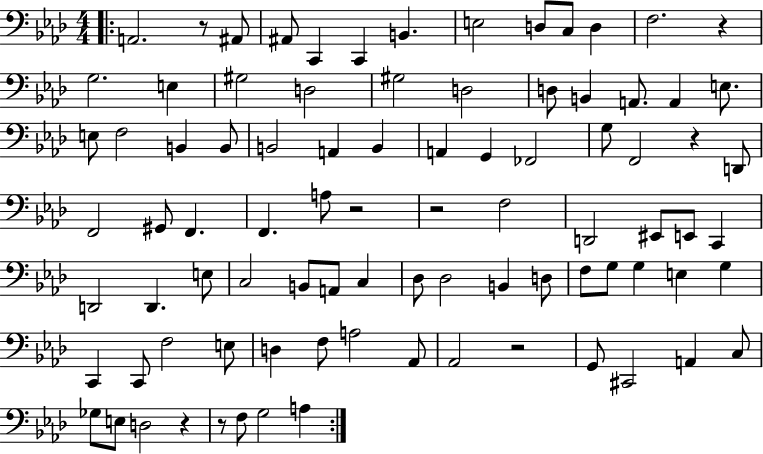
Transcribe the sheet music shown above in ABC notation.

X:1
T:
M:4/4
L:1/8
K:Ab clef=bass
|: =A,,6 z ^A,, | ^A,, C,,2 C,,2 =B,,3 | =E,4 =D, C, =D,2 | F,6 z2 |
G,6 =E,2 | ^G,4 =D,4 | ^G,4 =D,4 | =D, =B,,2 =A,,3/2 =A,,2 =E,3/2 |
=E, F,4 =B,,2 =B,, | =B,,4 =A,,2 =B,,2 | =A,,2 G,,2 _F,,4 | G, F,,4 z2 =D,, |
F,,4 ^G,, F,,3 | F,,3 =A, z4 | z4 F,4 | =D,,4 ^E,, =E,, C,,2 |
=D,,4 =D,,3 =E, | C,4 =B,, =A,, C,2 | D, D,4 =B,,2 =D, | F, G, G,2 =E,2 G,2 |
C,,2 C,, F,4 =E, | =D,2 F, =A,4 _A,, | A,,4 z4 | G,, ^C,,4 =A,,2 =C, |
_G, =E, =D,4 z2 | z F, G,4 =A,2 :|